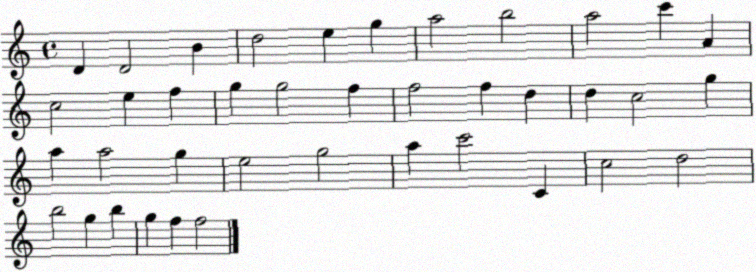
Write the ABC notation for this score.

X:1
T:
M:C
L:1/8
K:C
D2 D4 B2 | d4 e2 g2 | a4 b4 | a4 c'2 A2 |
c4 e2 f2 | g2 g4 f2 | f4 f2 d2 | d2 c4 g2 |
a2 a4 g2 | e4 g4 | a2 c'4 C2 | c4 d4 |
b4 g2 b2 | g2 f2 f4 |]